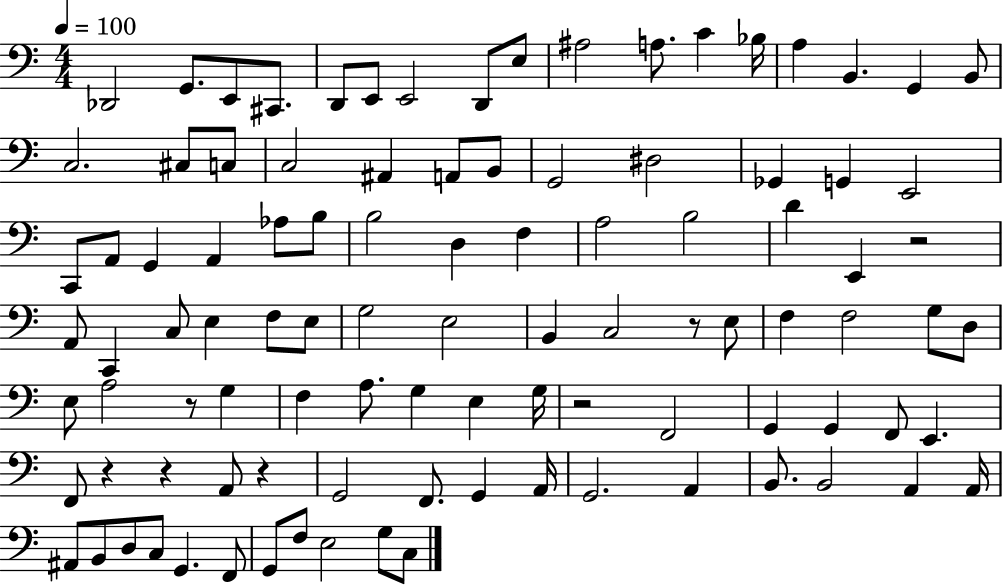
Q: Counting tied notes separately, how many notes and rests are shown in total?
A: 100